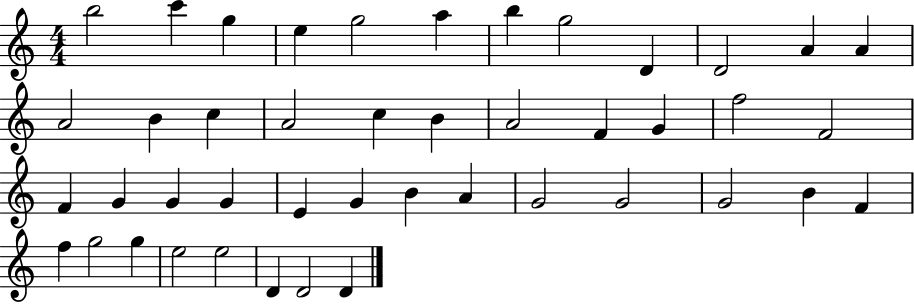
X:1
T:
M:4/4
L:1/8
K:C
b4 c'2 g2 | e2 g4 a2 | b2 g4 D2 | D4 A2 A2 |
A4 B2 c2 | A4 c2 B2 | A4 F2 G2 | f4 F4 |
F2 G2 G2 G2 | E2 G2 B2 A2 | G4 G4 | G4 B2 F2 |
f2 g4 g2 | e4 e4 | D2 D4 D2 |]